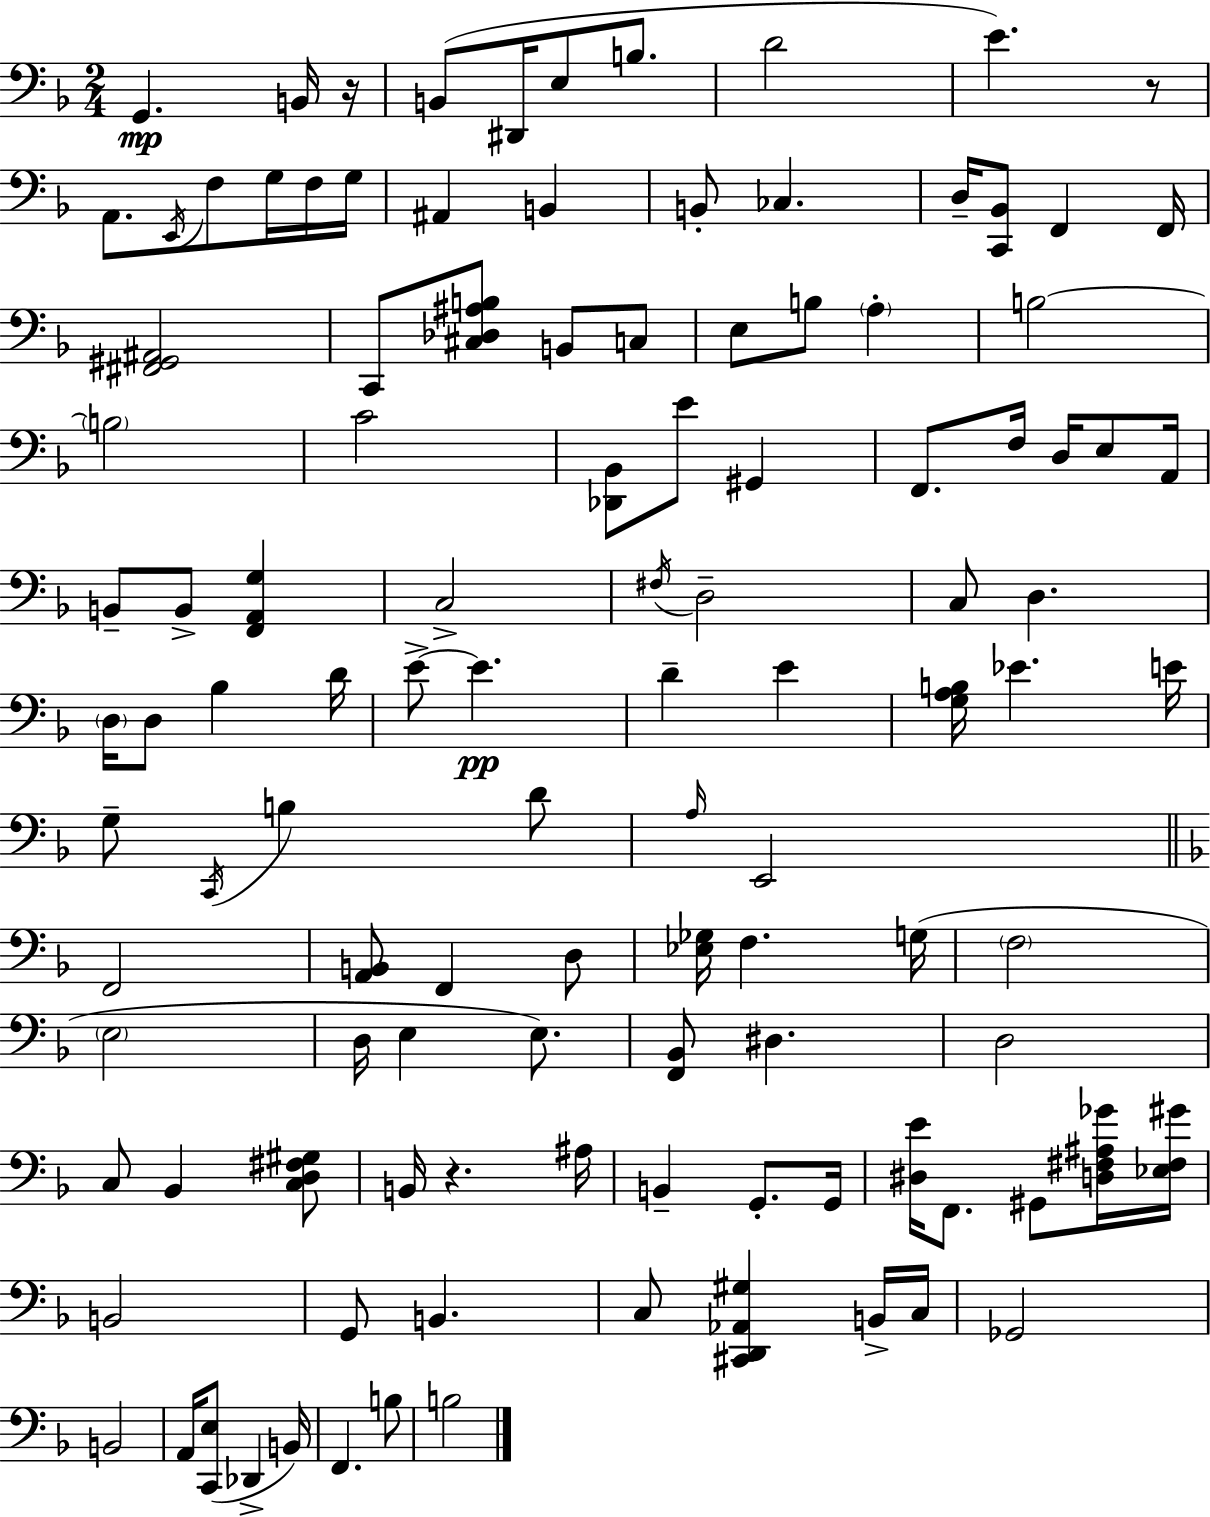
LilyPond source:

{
  \clef bass
  \numericTimeSignature
  \time 2/4
  \key f \major
  g,4.\mp b,16 r16 | b,8( dis,16 e8 b8. | d'2 | e'4.) r8 | \break a,8. \acciaccatura { e,16 } f8 g16 f16 g16 | ais,4 b,4 | b,8-. ces4. | d16-- <c, bes,>8 f,4 f,16 | \break <fis, gis, ais,>2 | c,8 <cis des ais b>8 b,8 c8 | e8 b8 \parenthesize a4-. | b2~ | \break \parenthesize b2 | c'2 | <des, bes,>8 e'8 gis,4 | f,8. f16 d16 e8 a,16 | \break b,8-- b,8-> <f, a, g>4 | c2-> | \acciaccatura { fis16 } d2-- | c8 d4. | \break \parenthesize d16 d8 bes4 d'16 | e'8->~ e'4.\pp | d'4-- e'4 | <g a b>16 ees'4. e'16 | \break g8-- \acciaccatura { c,16 } b4 d'8 | \grace { a16 } e,2 | \bar "||" \break \key d \minor f,2 | <a, b,>8 f,4 d8 | <ees ges>16 f4. g16( | \parenthesize f2 | \break \parenthesize e2 | d16 e4 e8.) | <f, bes,>8 dis4. | d2 | \break c8 bes,4 <c d fis gis>8 | b,16 r4. ais16 | b,4-- g,8.-. g,16 | <dis e'>16 f,8. gis,8 <d fis ais ges'>16 <ees fis gis'>16 | \break b,2 | g,8 b,4. | c8 <cis, d, aes, gis>4 b,16-> c16 | ges,2 | \break b,2 | a,16 <c, e>8( des,4-> b,16) | f,4. b8 | b2 | \break \bar "|."
}